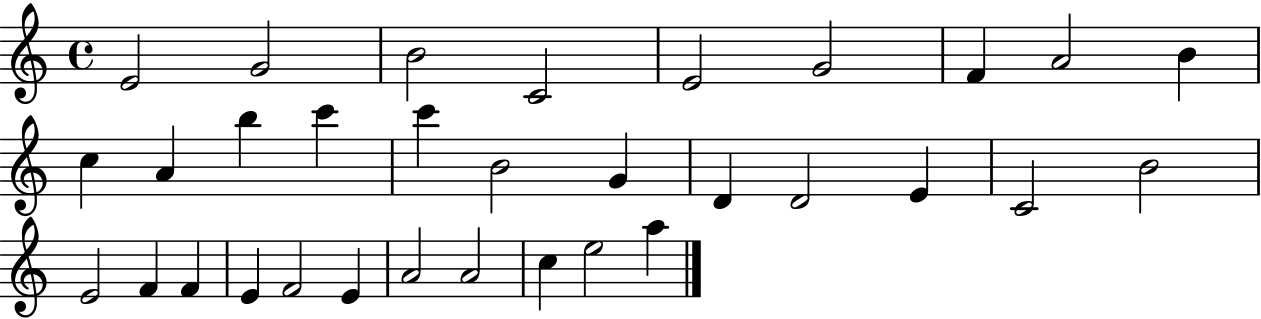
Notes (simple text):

E4/h G4/h B4/h C4/h E4/h G4/h F4/q A4/h B4/q C5/q A4/q B5/q C6/q C6/q B4/h G4/q D4/q D4/h E4/q C4/h B4/h E4/h F4/q F4/q E4/q F4/h E4/q A4/h A4/h C5/q E5/h A5/q